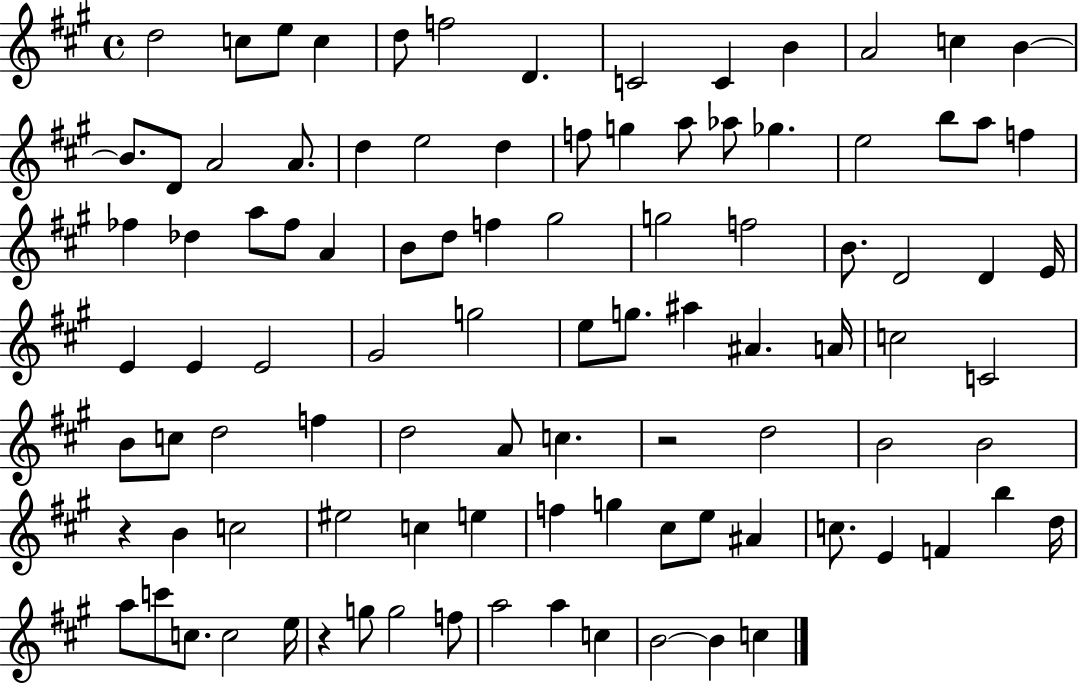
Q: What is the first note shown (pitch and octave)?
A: D5